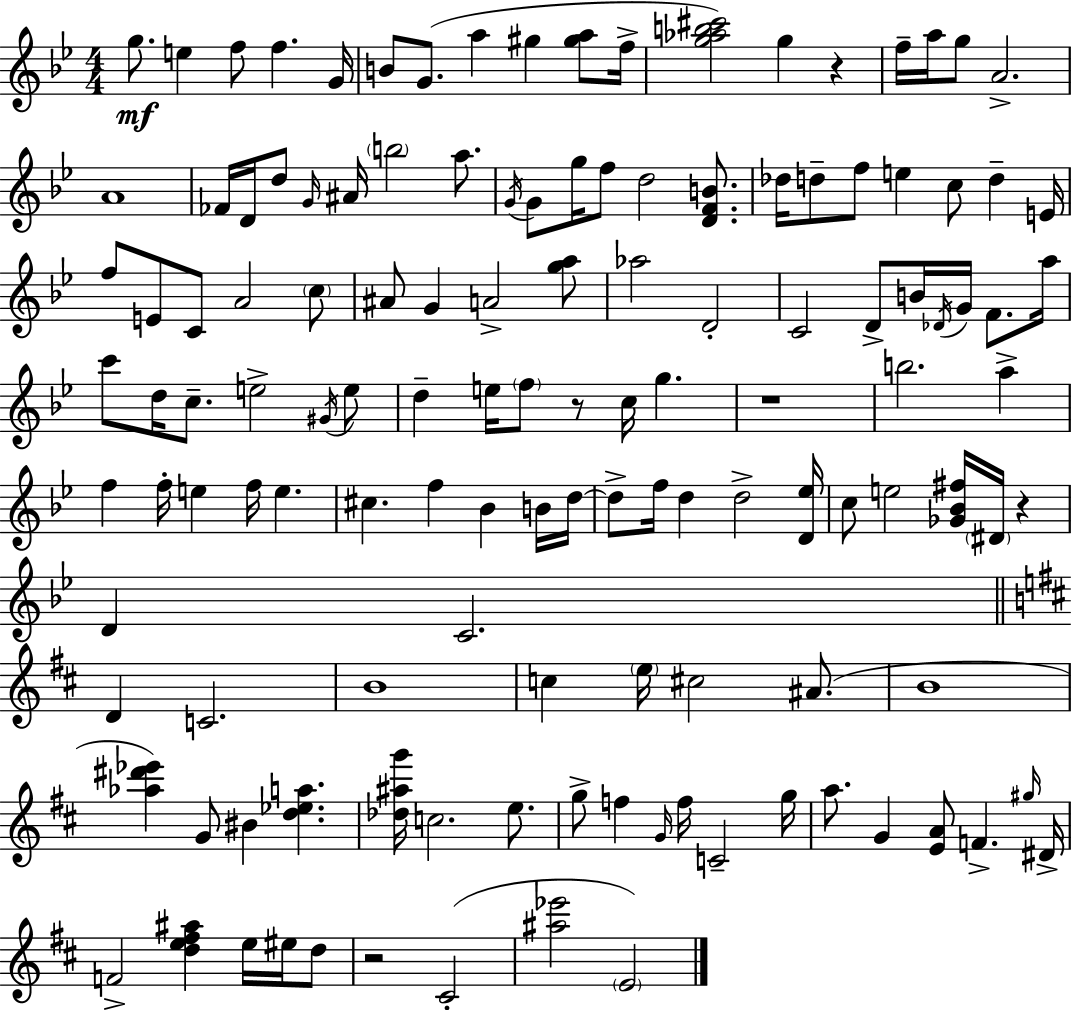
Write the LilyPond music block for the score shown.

{
  \clef treble
  \numericTimeSignature
  \time 4/4
  \key bes \major
  g''8.\mf e''4 f''8 f''4. g'16 | b'8 g'8.( a''4 gis''4 <gis'' a''>8 f''16-> | <g'' aes'' b'' cis'''>2) g''4 r4 | f''16-- a''16 g''8 a'2.-> | \break a'1 | fes'16 d'16 d''8 \grace { g'16 } ais'16 \parenthesize b''2 a''8. | \acciaccatura { g'16 } g'8 g''16 f''8 d''2 <d' f' b'>8. | des''16 d''8-- f''8 e''4 c''8 d''4-- e'16 | \break f''8 e'8 c'8 a'2 \parenthesize c''8 | ais'8 g'4 a'2-> <g'' a''>8 | aes''2 d'2-. | c'2 d'8-> b'16 \acciaccatura { des'16 } g'16 f'8. a''16 | \break c'''8 d''16 c''8.-- e''2-> \acciaccatura { gis'16 } e''8 | d''4-- e''16 \parenthesize f''8 r8 c''16 g''4. | r1 | b''2. a''4-> | \break f''4 f''16-. e''4 f''16 e''4. | cis''4. f''4 bes'4 b'16 d''16~ | d''8-> f''16 d''4 d''2-> <d' ees''>16 | c''8 e''2 <ges' bes' fis''>16 \parenthesize dis'16 r4 | \break d'4 c'2. | \bar "||" \break \key d \major d'4 c'2. | b'1 | c''4 \parenthesize e''16 cis''2 ais'8.( | b'1 | \break <aes'' dis''' ees'''>4) g'8 bis'4 <d'' ees'' a''>4. | <des'' ais'' g'''>16 c''2. e''8. | g''8-> f''4 \grace { g'16 } f''16 c'2-- g''16 | a''8. g'4 <e' a'>8 f'4.-> \grace { gis''16 } dis'16-> | \break f'2-> <d'' e'' fis'' ais''>4 e''16 eis''16 d''8 | r2 cis'2-.( | <ais'' ees'''>2 \parenthesize e'2) | \bar "|."
}